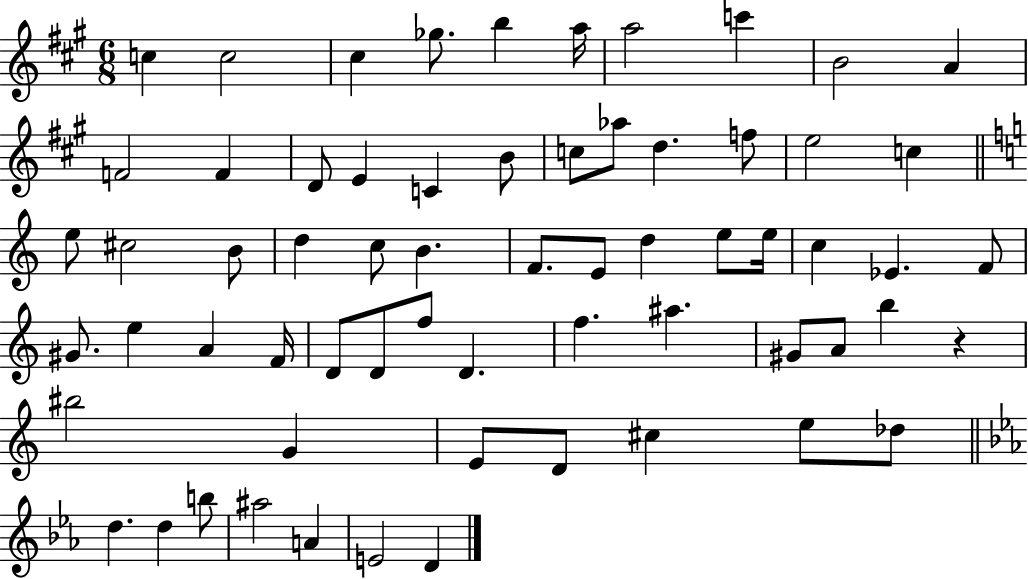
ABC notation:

X:1
T:
M:6/8
L:1/8
K:A
=c2 =c4 | c2 _g3/2 b2 a/2 | a4 =c'2 | B4 A2 |
=F4 =F2 | D E2 =C2 B | =c _a d3 =f | e4 =c2 ||
K:Am
e ^c4 B | d2 c B3 | F3/2 E d2 e e/2 | c2 _E3 F |
^G3/2 e2 A2 F/2 | D D f D3 | f3 ^a3 | ^G A b2 z2 |
^b4 G2 | E D ^c2 e _d ||
K:Eb
d3 d2 =b | ^a4 =A2 | =E4 D2 |]